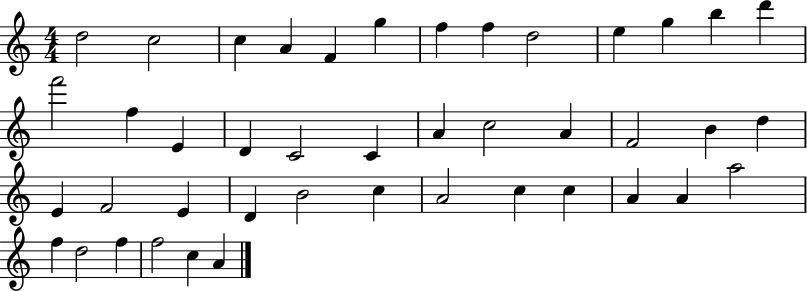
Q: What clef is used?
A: treble